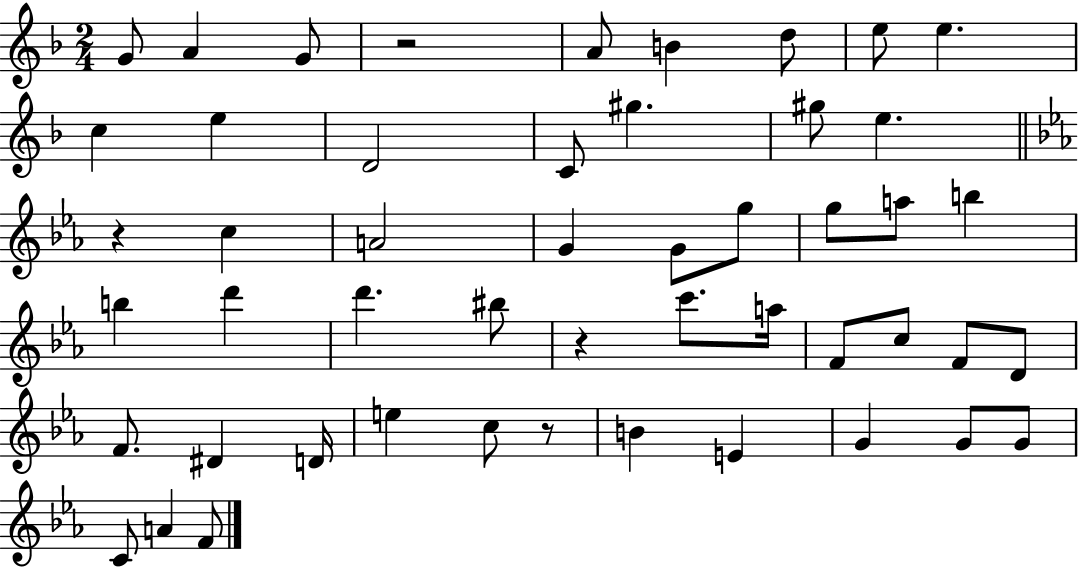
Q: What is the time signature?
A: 2/4